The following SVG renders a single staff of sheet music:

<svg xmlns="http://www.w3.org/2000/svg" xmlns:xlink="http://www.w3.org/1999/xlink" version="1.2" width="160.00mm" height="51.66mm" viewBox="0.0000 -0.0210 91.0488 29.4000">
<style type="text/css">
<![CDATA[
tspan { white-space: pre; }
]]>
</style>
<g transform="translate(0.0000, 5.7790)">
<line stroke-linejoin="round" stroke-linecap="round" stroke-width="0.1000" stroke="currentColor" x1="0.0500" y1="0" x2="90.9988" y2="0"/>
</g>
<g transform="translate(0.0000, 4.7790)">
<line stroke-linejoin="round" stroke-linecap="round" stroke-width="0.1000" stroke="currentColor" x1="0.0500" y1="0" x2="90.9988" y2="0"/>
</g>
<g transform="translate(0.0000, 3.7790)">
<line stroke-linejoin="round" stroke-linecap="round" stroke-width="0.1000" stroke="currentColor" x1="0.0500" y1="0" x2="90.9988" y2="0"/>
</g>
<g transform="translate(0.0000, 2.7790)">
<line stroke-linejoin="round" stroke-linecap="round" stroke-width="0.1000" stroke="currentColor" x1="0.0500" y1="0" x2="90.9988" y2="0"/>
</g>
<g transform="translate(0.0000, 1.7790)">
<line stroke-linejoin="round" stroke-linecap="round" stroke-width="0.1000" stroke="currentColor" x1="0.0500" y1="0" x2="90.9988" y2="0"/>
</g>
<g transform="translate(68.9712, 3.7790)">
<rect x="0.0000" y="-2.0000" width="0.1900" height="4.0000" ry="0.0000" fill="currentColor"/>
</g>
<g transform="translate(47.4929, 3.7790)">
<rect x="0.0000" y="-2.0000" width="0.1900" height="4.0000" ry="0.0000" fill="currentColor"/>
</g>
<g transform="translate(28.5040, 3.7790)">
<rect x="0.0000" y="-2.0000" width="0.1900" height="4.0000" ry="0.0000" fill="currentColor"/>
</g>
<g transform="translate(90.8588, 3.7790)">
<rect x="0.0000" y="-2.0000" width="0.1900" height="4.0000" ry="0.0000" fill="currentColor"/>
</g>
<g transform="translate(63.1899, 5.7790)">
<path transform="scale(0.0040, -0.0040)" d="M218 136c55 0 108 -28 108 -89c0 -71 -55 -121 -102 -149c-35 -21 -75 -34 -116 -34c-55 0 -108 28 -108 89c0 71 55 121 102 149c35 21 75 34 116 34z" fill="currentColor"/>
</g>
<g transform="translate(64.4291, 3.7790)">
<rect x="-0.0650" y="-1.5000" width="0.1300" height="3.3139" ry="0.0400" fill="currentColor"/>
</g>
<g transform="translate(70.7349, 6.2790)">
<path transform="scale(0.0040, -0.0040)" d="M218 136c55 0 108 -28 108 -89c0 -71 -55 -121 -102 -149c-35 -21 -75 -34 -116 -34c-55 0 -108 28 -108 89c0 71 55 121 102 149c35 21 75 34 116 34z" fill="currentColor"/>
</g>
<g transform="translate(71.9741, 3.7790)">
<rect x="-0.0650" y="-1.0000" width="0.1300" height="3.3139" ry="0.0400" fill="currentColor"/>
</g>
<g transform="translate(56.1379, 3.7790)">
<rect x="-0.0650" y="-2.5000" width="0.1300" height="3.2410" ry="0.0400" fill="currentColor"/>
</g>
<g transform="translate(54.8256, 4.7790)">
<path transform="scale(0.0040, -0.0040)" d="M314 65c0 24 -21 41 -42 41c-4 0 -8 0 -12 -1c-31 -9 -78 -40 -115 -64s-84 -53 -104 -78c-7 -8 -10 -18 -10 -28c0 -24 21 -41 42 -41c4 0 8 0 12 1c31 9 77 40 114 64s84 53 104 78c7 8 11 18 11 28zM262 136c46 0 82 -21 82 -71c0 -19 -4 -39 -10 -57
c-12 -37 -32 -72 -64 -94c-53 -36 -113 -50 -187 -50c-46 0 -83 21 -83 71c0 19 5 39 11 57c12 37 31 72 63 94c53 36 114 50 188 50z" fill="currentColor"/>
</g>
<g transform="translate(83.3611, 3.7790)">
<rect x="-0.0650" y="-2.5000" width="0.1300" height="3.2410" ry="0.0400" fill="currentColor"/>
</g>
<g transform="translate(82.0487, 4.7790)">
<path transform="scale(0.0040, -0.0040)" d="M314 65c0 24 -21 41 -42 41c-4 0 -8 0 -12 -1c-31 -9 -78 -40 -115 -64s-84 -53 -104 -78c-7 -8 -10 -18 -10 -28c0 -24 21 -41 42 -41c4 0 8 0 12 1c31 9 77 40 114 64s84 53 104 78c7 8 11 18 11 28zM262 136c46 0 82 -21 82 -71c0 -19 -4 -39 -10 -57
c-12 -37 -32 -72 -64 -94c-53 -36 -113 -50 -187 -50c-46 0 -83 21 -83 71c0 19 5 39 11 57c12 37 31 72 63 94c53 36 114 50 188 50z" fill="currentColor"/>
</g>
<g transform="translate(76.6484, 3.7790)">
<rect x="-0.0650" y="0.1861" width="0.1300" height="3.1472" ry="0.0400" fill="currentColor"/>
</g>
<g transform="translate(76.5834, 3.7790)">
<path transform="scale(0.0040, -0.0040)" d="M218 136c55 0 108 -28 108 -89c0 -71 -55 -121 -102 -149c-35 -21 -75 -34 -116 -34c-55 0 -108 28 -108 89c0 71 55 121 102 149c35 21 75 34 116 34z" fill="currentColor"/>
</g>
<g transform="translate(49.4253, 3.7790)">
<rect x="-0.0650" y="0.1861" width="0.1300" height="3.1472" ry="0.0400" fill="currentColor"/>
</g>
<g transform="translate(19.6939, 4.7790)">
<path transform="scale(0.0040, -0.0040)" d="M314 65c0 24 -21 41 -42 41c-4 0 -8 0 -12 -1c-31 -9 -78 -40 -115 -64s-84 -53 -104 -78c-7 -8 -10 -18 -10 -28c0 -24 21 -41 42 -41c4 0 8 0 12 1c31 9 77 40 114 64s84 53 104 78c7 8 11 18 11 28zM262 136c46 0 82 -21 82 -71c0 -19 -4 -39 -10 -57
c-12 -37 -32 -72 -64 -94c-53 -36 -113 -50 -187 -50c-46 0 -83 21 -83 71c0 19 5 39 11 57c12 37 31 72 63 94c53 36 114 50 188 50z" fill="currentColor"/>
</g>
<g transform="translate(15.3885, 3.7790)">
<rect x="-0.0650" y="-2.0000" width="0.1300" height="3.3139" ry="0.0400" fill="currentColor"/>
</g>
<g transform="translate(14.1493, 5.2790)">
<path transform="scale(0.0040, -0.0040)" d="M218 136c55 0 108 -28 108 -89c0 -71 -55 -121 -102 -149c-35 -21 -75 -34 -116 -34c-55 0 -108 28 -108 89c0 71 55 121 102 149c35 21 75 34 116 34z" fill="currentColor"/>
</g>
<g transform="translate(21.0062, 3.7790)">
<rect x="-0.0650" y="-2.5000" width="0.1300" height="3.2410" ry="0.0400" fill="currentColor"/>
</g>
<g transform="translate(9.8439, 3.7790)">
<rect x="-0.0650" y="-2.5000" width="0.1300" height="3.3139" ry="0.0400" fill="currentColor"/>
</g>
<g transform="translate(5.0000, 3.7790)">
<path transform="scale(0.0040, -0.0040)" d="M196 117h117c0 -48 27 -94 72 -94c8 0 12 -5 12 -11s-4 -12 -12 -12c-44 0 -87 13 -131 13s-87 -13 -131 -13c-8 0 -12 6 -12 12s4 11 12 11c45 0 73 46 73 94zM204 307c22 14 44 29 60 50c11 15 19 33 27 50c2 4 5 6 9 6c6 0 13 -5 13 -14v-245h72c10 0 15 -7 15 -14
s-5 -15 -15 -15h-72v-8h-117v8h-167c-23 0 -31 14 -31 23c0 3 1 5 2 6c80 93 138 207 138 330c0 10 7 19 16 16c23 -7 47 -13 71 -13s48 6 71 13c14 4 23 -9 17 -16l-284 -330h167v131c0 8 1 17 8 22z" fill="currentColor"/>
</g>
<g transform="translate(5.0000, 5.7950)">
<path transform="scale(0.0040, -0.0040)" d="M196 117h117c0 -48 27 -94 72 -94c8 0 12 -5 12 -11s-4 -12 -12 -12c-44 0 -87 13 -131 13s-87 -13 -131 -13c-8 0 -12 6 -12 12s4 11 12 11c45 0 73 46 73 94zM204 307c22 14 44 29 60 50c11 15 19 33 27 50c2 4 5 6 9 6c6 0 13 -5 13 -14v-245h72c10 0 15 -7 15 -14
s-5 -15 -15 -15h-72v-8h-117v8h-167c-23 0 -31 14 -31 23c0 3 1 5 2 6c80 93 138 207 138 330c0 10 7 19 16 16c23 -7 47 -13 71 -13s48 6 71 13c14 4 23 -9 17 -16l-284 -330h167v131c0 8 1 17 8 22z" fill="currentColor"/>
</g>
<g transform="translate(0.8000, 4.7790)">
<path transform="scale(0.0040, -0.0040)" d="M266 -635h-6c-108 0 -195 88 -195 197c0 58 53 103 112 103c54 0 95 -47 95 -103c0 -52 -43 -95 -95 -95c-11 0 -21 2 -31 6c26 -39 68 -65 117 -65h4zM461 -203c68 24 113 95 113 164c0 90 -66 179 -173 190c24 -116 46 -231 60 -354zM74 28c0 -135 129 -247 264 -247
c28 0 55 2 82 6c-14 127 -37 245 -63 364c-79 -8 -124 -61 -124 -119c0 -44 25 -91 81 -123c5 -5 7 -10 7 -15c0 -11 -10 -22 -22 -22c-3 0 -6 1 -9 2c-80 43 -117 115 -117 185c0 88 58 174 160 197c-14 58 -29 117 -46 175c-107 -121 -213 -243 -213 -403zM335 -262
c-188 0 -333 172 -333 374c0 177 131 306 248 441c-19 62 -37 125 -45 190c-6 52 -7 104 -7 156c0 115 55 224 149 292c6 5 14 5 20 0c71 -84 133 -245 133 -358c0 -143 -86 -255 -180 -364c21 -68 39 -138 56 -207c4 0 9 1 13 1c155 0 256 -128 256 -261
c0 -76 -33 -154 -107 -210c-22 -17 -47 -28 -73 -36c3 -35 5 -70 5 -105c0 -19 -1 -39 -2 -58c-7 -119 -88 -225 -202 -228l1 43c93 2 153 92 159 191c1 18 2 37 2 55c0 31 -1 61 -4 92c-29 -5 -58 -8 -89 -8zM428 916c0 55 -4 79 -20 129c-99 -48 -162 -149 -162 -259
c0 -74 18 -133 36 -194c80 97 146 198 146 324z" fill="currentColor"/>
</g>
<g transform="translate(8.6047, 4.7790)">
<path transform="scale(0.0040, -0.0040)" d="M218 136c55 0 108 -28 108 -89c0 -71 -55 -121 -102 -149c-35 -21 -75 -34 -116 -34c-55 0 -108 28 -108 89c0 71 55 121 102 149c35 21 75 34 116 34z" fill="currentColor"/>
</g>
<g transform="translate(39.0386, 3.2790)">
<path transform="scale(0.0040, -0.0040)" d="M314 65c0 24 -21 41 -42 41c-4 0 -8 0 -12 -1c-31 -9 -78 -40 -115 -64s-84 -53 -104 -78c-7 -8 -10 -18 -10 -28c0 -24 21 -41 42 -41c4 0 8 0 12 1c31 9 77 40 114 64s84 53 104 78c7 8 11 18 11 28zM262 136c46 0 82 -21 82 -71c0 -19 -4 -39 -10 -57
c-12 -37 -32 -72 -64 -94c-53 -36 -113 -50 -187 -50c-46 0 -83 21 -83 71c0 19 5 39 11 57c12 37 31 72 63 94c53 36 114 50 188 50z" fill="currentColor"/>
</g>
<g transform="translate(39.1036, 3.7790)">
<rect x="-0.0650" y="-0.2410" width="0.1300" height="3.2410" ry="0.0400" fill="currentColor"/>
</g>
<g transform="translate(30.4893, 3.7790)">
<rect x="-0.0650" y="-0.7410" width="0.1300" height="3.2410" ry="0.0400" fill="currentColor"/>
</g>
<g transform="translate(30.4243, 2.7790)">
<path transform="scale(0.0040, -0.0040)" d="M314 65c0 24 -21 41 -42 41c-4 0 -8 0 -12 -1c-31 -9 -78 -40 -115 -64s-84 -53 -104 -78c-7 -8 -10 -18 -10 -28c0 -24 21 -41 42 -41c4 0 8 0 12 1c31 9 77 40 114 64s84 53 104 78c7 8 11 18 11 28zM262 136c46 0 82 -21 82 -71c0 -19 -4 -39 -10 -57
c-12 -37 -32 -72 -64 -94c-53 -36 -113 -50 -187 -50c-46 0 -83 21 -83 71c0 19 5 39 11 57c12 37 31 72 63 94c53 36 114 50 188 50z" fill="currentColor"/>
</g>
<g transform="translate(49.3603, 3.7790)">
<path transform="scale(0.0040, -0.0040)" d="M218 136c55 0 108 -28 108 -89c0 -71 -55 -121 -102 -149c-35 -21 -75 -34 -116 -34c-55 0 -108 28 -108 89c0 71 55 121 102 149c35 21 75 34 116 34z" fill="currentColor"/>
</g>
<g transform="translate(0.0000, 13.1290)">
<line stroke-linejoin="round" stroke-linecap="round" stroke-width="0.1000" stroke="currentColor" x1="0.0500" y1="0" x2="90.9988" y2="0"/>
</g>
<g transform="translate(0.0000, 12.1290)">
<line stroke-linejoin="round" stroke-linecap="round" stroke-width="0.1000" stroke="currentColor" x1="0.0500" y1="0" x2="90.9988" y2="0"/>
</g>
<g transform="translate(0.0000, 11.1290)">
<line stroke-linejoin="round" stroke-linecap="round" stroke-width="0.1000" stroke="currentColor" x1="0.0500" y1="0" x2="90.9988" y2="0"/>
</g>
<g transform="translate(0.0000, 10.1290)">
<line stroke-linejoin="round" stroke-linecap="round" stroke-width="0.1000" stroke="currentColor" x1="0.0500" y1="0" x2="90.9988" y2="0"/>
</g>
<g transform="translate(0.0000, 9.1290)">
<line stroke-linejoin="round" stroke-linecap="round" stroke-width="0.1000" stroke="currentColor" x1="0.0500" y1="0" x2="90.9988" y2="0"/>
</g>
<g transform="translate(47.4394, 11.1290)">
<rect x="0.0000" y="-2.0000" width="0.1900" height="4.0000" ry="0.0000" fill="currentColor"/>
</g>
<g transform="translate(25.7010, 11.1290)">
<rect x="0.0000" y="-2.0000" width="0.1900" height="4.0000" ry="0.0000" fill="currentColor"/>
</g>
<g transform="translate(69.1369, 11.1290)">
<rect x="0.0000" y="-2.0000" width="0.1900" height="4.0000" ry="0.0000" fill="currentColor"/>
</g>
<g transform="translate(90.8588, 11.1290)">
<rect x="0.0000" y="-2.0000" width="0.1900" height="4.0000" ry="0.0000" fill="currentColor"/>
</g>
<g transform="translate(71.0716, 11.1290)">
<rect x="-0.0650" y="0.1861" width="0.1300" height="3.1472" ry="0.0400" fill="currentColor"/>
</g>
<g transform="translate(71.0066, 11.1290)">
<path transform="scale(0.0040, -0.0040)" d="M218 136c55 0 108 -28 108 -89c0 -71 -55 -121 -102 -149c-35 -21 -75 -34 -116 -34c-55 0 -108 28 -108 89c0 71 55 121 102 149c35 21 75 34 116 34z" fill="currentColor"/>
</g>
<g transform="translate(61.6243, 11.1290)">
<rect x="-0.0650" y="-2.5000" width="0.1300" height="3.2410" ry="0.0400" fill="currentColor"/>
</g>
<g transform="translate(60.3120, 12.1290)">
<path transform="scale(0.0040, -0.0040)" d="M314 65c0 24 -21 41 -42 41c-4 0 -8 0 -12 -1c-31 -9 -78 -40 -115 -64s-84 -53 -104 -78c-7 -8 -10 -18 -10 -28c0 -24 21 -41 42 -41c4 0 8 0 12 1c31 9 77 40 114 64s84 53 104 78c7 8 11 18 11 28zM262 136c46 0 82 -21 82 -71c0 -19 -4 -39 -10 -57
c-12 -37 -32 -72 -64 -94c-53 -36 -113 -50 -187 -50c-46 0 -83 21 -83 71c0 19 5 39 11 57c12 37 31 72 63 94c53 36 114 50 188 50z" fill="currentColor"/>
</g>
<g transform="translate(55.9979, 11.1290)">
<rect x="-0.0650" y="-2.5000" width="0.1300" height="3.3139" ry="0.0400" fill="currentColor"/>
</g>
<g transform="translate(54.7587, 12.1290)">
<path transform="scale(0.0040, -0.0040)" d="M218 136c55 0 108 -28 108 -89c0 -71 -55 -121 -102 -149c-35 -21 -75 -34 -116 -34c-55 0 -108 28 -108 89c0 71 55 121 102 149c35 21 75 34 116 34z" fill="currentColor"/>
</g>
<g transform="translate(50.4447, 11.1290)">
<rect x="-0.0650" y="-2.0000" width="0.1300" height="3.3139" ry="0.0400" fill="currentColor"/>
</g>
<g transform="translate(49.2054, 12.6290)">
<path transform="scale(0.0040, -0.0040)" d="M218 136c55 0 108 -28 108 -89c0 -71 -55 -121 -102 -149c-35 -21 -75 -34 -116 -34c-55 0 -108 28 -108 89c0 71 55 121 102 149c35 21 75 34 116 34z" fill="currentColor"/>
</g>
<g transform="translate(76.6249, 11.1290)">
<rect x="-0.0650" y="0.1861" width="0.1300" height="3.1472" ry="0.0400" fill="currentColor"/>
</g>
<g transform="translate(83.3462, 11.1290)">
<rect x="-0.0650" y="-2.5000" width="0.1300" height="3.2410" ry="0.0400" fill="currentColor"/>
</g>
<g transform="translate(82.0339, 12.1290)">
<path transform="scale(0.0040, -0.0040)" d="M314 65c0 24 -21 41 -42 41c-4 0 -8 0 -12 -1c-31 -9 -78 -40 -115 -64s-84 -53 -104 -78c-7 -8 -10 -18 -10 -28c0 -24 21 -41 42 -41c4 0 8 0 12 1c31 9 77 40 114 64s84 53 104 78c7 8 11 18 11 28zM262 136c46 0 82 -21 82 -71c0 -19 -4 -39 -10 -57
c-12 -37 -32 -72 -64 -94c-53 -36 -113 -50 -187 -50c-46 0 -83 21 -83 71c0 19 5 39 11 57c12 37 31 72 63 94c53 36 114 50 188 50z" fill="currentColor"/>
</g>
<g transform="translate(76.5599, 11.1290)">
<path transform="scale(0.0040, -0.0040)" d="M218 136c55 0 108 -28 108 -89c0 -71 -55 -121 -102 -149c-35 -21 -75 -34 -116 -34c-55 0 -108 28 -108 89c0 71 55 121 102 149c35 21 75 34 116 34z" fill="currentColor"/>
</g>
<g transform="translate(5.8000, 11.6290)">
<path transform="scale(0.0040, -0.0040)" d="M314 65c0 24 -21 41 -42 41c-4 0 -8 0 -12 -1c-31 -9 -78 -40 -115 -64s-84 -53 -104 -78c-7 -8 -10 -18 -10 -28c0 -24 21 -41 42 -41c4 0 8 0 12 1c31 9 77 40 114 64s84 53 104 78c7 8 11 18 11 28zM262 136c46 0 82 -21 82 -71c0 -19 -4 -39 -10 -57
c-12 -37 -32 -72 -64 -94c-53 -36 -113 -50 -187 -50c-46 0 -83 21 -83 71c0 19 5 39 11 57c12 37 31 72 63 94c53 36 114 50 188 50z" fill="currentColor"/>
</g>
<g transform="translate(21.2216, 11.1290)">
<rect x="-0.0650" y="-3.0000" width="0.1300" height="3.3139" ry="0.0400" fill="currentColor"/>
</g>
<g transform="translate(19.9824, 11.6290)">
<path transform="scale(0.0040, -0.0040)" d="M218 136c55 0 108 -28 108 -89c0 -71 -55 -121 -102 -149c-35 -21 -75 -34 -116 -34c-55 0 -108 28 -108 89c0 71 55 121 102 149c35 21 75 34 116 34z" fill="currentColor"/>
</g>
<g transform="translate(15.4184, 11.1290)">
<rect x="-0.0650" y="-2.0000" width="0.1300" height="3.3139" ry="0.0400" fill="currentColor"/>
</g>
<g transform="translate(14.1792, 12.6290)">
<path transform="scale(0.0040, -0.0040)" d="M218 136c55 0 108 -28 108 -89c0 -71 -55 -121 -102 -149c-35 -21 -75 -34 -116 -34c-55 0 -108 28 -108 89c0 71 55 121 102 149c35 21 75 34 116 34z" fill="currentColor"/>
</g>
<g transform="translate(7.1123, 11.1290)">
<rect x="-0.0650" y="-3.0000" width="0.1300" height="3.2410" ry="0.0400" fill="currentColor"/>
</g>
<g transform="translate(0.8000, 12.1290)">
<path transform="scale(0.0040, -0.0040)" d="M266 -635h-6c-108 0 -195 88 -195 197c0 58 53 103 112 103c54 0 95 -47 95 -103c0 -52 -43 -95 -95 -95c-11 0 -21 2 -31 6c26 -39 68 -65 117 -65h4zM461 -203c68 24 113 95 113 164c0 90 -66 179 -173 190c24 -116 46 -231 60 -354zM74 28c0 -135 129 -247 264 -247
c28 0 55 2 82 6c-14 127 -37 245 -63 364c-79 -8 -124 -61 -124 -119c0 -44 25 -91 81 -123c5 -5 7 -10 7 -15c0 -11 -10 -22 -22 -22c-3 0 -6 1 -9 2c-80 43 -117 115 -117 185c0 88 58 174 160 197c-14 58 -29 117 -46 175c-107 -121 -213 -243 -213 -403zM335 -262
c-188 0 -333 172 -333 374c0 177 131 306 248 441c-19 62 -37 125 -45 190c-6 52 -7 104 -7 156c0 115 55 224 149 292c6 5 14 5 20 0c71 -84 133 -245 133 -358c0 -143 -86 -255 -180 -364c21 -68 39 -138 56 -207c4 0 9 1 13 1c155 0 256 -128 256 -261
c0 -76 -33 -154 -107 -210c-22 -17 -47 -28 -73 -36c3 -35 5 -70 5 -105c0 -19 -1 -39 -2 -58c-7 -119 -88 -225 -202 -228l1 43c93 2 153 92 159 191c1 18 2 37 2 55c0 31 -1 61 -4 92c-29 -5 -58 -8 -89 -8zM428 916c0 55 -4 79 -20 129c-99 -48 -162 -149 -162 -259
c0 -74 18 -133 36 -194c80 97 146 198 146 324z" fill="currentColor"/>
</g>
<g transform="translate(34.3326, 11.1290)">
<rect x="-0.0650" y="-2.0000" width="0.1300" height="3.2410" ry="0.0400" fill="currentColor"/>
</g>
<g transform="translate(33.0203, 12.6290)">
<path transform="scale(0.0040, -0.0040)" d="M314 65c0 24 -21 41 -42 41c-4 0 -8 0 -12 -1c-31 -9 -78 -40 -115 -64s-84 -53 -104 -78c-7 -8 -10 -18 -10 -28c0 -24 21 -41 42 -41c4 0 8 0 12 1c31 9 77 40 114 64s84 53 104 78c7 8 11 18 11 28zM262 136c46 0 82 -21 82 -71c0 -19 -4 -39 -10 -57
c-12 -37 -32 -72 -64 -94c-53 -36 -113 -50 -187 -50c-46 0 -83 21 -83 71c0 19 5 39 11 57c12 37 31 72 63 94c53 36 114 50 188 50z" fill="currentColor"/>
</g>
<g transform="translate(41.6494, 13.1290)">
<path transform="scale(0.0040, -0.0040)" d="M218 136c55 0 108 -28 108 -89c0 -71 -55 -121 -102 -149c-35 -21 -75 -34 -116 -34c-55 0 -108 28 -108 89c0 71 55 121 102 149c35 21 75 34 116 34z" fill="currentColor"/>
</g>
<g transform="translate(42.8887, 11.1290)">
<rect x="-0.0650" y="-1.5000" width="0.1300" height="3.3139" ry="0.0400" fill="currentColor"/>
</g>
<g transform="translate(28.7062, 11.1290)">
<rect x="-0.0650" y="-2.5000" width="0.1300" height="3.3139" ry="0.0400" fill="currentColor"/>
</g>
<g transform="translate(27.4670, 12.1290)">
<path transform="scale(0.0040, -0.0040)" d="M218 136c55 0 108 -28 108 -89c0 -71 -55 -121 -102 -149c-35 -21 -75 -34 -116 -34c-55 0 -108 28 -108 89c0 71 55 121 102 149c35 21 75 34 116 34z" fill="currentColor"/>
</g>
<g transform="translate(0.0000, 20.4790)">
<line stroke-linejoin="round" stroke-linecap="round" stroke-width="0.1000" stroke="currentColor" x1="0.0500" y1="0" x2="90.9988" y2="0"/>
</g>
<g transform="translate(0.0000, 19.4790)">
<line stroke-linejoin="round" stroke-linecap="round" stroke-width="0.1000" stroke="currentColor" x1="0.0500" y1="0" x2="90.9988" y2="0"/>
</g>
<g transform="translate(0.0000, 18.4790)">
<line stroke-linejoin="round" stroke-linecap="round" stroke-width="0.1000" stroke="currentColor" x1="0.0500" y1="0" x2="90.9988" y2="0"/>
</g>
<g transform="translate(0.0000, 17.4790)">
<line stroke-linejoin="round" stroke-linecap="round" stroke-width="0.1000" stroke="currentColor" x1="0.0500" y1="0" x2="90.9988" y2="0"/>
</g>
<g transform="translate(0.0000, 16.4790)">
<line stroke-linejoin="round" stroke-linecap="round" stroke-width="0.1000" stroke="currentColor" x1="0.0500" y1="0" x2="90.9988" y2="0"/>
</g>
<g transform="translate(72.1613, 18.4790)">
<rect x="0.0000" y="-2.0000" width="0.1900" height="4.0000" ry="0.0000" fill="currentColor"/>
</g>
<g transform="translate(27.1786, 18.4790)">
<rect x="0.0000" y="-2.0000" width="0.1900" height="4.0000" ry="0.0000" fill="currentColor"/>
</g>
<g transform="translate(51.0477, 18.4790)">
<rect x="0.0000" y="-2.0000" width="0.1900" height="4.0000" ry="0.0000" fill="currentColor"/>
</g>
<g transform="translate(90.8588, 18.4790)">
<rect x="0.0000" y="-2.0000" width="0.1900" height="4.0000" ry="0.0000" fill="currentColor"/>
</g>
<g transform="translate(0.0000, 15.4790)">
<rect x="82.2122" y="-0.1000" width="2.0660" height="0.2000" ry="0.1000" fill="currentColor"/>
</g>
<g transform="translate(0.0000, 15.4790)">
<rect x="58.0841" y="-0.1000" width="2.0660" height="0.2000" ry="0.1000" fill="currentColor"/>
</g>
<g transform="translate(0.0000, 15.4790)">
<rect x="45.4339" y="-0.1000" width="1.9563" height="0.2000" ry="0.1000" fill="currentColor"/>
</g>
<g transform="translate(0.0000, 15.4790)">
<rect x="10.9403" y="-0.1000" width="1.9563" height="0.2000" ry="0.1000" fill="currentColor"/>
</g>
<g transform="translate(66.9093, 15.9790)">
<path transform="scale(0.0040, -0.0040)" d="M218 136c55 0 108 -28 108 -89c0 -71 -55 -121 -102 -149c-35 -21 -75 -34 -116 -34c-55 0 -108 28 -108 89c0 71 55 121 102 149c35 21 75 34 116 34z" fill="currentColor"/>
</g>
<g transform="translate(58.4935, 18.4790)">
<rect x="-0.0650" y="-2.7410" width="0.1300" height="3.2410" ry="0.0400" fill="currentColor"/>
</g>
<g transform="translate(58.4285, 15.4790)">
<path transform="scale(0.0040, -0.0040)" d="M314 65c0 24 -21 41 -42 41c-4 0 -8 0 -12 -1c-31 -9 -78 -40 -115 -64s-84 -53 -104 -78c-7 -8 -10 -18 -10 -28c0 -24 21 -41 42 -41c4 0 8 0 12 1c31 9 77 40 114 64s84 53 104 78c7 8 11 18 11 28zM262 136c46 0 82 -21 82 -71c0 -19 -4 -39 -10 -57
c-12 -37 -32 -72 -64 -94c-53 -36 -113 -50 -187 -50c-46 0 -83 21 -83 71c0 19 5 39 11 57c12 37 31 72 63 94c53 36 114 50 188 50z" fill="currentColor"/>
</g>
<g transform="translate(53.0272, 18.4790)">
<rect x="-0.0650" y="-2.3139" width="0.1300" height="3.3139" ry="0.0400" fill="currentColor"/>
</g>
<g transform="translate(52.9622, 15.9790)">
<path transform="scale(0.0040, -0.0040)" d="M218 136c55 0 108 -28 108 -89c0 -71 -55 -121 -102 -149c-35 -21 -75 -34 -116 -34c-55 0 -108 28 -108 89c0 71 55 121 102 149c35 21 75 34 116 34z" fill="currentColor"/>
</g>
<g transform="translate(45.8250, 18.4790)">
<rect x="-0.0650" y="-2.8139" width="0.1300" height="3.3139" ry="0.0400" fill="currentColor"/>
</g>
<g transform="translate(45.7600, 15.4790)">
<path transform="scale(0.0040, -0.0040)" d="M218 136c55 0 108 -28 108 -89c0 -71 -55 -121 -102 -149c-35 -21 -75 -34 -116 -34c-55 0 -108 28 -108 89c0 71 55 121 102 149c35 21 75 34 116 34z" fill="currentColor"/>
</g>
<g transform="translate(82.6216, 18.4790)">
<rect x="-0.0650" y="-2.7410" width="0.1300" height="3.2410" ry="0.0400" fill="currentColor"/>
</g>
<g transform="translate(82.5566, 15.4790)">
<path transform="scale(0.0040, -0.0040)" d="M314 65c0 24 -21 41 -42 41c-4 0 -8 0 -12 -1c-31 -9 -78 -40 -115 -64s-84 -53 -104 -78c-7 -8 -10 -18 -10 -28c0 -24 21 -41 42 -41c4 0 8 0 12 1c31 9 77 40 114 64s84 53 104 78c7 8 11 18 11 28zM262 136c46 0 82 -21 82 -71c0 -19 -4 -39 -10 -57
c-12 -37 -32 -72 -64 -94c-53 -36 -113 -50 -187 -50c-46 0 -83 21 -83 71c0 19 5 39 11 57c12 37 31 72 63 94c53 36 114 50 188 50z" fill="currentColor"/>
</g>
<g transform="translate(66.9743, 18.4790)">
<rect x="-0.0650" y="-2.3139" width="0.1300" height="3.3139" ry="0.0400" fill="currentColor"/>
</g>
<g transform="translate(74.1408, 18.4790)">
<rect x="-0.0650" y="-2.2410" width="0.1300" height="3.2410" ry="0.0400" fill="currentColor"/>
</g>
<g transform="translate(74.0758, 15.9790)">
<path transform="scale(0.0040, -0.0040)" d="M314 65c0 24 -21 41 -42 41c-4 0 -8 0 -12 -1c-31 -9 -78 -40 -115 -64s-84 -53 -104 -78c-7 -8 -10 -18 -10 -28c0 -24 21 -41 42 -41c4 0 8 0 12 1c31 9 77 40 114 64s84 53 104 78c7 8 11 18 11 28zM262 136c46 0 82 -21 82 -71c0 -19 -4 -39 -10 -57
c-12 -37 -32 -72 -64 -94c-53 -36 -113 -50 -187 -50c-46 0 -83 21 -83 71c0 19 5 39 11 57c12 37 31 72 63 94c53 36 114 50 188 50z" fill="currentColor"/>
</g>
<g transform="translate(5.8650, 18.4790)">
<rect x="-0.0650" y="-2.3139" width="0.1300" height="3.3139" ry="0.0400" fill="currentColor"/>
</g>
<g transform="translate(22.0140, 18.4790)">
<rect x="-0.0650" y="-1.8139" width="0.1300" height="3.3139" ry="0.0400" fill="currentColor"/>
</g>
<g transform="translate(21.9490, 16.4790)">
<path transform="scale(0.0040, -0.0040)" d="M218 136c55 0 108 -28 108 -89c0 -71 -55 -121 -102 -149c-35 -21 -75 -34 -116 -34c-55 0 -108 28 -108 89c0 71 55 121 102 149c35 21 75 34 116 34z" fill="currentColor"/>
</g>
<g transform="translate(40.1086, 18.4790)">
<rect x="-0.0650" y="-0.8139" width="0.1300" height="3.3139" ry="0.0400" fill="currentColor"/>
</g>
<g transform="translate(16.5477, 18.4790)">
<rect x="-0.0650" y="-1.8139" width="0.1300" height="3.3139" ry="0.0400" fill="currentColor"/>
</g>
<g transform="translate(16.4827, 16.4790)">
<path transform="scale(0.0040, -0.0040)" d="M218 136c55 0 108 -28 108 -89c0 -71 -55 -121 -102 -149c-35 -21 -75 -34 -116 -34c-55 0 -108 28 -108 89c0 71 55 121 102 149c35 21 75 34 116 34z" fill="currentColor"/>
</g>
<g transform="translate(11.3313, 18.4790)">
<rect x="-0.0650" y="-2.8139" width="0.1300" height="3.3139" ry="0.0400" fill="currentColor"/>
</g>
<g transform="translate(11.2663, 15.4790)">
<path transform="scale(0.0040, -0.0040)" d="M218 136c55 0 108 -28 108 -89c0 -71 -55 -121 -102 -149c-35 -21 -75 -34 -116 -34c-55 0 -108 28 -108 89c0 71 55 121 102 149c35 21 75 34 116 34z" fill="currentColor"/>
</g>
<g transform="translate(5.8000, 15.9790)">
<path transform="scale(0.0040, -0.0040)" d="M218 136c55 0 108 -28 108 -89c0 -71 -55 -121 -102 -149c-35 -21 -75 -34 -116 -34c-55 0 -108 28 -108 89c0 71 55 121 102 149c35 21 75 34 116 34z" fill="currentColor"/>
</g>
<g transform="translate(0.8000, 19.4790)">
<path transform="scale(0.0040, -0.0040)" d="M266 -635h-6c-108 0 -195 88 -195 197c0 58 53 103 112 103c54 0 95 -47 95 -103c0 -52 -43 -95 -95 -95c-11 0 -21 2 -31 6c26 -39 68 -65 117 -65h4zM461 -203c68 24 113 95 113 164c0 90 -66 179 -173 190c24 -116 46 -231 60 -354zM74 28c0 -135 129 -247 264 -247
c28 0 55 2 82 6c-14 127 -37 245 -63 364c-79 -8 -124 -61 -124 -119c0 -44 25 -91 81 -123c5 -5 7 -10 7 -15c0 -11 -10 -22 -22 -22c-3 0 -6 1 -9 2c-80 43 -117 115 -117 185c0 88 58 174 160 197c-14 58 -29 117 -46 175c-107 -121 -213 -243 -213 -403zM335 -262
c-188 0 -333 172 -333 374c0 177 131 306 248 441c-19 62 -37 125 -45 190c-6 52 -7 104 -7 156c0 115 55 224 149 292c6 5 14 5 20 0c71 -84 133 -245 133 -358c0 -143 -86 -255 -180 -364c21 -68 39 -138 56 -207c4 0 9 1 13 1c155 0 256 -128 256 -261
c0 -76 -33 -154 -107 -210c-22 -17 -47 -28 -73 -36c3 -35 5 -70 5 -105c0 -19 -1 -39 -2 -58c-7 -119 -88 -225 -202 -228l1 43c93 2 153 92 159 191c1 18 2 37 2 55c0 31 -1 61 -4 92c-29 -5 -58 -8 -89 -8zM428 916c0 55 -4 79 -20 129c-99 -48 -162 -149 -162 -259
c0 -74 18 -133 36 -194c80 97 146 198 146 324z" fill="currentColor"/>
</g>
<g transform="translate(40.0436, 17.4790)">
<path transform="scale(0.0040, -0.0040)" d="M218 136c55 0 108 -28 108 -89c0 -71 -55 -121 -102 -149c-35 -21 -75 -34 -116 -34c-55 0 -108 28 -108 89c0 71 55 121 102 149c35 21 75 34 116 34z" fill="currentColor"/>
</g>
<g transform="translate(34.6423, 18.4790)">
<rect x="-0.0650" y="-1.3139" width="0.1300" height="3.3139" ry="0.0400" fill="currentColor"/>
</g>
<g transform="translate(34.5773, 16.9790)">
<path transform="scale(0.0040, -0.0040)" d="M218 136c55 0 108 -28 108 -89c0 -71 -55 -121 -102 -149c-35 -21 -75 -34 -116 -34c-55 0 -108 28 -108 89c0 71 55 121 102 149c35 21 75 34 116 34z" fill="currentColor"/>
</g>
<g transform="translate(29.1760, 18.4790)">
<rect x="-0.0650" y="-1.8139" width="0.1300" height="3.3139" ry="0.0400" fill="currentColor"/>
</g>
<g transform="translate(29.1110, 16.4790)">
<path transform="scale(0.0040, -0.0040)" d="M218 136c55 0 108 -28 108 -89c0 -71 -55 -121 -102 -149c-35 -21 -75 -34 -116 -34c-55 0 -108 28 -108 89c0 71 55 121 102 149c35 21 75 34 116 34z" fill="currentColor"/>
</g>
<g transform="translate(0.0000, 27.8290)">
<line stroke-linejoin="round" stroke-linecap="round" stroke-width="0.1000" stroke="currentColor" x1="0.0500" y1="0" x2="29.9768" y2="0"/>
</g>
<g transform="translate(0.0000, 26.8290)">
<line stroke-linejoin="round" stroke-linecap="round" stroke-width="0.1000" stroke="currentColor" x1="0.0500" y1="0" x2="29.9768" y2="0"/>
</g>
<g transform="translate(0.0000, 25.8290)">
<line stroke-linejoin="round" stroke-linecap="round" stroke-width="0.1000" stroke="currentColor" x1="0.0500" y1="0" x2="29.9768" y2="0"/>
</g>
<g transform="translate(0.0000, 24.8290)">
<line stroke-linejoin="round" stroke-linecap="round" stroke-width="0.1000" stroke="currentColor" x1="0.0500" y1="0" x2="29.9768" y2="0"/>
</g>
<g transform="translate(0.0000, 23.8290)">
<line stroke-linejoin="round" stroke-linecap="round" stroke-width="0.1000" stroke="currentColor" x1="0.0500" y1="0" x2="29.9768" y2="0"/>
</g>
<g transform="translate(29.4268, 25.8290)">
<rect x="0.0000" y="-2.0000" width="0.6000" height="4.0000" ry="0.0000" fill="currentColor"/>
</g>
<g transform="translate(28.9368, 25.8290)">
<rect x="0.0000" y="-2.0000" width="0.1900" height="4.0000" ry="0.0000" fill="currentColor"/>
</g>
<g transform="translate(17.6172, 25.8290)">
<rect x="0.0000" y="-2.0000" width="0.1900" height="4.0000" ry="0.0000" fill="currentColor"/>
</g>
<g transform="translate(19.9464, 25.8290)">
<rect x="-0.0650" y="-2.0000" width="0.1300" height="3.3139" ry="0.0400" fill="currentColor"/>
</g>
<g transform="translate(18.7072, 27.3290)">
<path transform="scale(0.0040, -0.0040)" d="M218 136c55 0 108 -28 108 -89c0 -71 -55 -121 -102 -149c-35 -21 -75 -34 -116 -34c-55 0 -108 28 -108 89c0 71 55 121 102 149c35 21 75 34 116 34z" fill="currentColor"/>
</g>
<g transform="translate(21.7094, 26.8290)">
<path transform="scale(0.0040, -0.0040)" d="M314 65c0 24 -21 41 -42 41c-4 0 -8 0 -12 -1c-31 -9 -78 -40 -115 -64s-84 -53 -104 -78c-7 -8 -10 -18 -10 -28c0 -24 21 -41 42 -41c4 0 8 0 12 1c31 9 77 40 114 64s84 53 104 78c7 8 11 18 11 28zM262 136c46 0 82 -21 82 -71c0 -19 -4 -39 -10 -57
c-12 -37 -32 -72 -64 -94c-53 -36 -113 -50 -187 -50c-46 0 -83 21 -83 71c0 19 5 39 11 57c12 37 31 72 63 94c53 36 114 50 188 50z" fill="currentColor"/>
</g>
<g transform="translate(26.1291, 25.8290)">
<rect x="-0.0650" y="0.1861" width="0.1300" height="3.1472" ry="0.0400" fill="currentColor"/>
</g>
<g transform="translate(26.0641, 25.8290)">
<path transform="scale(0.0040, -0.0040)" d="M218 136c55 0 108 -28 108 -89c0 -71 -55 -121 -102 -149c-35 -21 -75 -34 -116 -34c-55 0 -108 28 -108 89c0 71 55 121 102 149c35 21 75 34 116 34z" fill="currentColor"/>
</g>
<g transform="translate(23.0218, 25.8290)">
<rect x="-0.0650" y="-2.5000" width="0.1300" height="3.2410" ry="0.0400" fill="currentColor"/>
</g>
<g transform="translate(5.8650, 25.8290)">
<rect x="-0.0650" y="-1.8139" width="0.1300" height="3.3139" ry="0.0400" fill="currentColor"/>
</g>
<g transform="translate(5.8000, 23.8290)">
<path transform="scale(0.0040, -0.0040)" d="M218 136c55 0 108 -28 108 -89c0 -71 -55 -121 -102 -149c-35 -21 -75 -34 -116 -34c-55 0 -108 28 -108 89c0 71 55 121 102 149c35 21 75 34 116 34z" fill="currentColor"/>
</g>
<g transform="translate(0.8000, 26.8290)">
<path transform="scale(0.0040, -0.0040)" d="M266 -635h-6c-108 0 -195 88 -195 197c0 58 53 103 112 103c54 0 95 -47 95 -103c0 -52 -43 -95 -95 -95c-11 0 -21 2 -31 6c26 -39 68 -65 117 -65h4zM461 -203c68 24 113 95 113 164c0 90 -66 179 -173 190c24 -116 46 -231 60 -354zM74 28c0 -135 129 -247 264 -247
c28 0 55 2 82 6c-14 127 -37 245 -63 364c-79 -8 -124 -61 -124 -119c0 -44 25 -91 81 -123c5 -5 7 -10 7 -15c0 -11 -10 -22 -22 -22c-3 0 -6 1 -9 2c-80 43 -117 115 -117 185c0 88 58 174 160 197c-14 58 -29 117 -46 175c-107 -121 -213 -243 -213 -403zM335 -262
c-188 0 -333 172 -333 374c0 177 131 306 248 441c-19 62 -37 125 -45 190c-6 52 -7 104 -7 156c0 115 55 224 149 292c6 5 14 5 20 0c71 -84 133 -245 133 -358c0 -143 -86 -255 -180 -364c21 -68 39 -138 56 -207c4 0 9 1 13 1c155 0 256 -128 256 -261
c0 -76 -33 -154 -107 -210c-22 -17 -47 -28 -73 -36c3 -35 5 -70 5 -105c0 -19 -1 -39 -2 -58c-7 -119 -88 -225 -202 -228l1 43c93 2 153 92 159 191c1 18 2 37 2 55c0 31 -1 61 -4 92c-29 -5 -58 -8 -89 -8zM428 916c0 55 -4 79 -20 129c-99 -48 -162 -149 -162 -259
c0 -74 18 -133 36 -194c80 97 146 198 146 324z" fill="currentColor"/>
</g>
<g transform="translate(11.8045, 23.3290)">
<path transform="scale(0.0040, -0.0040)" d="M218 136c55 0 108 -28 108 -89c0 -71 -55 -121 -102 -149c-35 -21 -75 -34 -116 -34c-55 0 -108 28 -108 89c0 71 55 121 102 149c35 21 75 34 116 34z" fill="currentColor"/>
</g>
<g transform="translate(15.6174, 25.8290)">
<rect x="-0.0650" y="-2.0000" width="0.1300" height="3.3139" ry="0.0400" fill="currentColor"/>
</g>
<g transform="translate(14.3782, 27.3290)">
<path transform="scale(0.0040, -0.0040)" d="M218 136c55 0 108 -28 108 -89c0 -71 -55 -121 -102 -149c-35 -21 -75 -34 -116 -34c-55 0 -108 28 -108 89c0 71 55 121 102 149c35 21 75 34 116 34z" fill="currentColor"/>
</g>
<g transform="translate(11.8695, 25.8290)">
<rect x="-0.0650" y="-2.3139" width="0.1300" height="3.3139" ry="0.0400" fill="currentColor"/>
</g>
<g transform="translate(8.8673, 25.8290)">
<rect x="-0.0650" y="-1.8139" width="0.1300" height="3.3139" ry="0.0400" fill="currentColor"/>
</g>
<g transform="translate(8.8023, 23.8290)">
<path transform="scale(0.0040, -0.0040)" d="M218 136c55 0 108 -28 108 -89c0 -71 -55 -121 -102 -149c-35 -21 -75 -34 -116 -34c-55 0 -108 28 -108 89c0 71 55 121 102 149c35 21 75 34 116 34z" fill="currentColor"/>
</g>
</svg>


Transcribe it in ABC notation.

X:1
T:
M:4/4
L:1/8
K:C
G2 F2 G4 | d4 c4 | B2 G4 E2 | D2 B2 G4 |
A4 F2 A2 | G2 F4 E2 | F2 G2 G4 | B2 B2 G4 |
g2 a2 f2 f2 | f2 e2 d2 a2 | g2 a4 g2 | g4 a4 |
f2 f2 g2 F2 | F2 G4 B2 |]